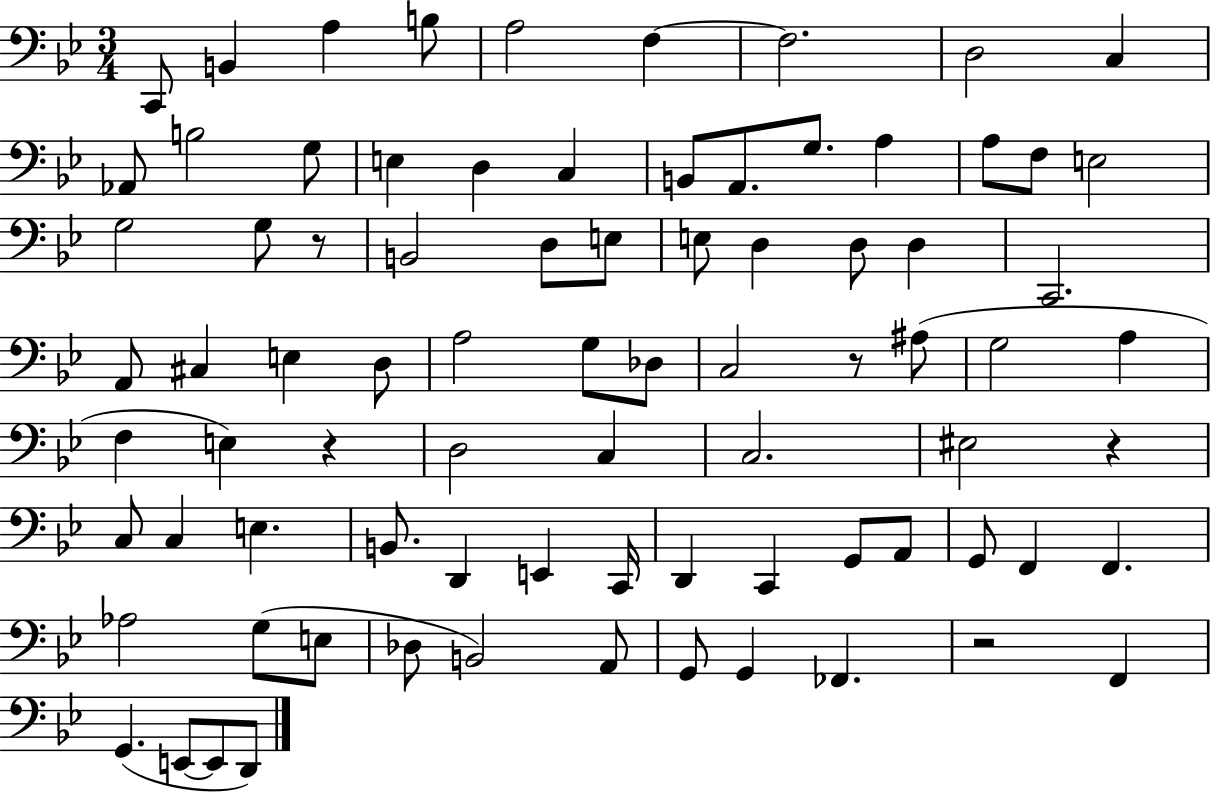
X:1
T:
M:3/4
L:1/8
K:Bb clef=bass
C,, =B,,2 A,2 =B, | A,4 F,2- | F,6 | D,4 C,2 |
_A,, =B,4 G, | =E,2 D,2 C,2 | =B,, A,,3/2 G,3/2 A,2 | A, F, =E,4 |
G,4 G, z | =B,,4 D, =E, | =E, D,2 D, D,2 | C,,6 |
A,, ^C,2 =E,2 D, | A,4 G, _D, | C,4 z (^A, | G,4 A,2 |
F,2 =E,2) z2 | D,4 C,2 | C,6 | ^E,4 z2 |
C, C,2 =E,3 | =B,,3/2 D,,2 =E,,2 C,,/2 | D,,2 C,,2 G,, A,, | G,, F,,2 F,,3 |
_A,4 (G, =E, | _D, =B,,4) A,, | G,, G,,2 _F,,3 | z4 F,,2 |
(G,,3 =E,,- =E,, D,,) |]